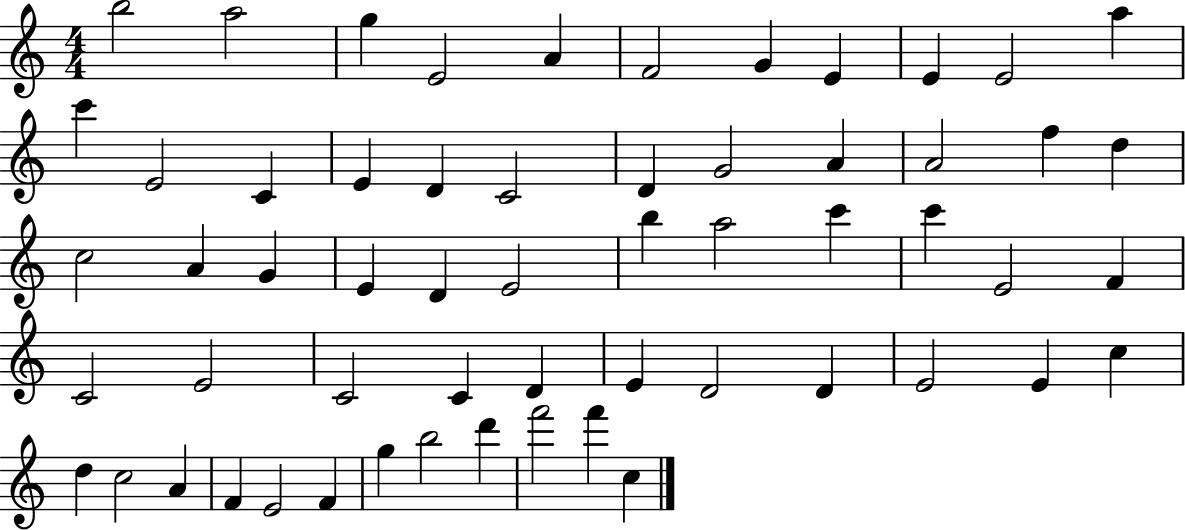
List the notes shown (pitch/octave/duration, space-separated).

B5/h A5/h G5/q E4/h A4/q F4/h G4/q E4/q E4/q E4/h A5/q C6/q E4/h C4/q E4/q D4/q C4/h D4/q G4/h A4/q A4/h F5/q D5/q C5/h A4/q G4/q E4/q D4/q E4/h B5/q A5/h C6/q C6/q E4/h F4/q C4/h E4/h C4/h C4/q D4/q E4/q D4/h D4/q E4/h E4/q C5/q D5/q C5/h A4/q F4/q E4/h F4/q G5/q B5/h D6/q F6/h F6/q C5/q